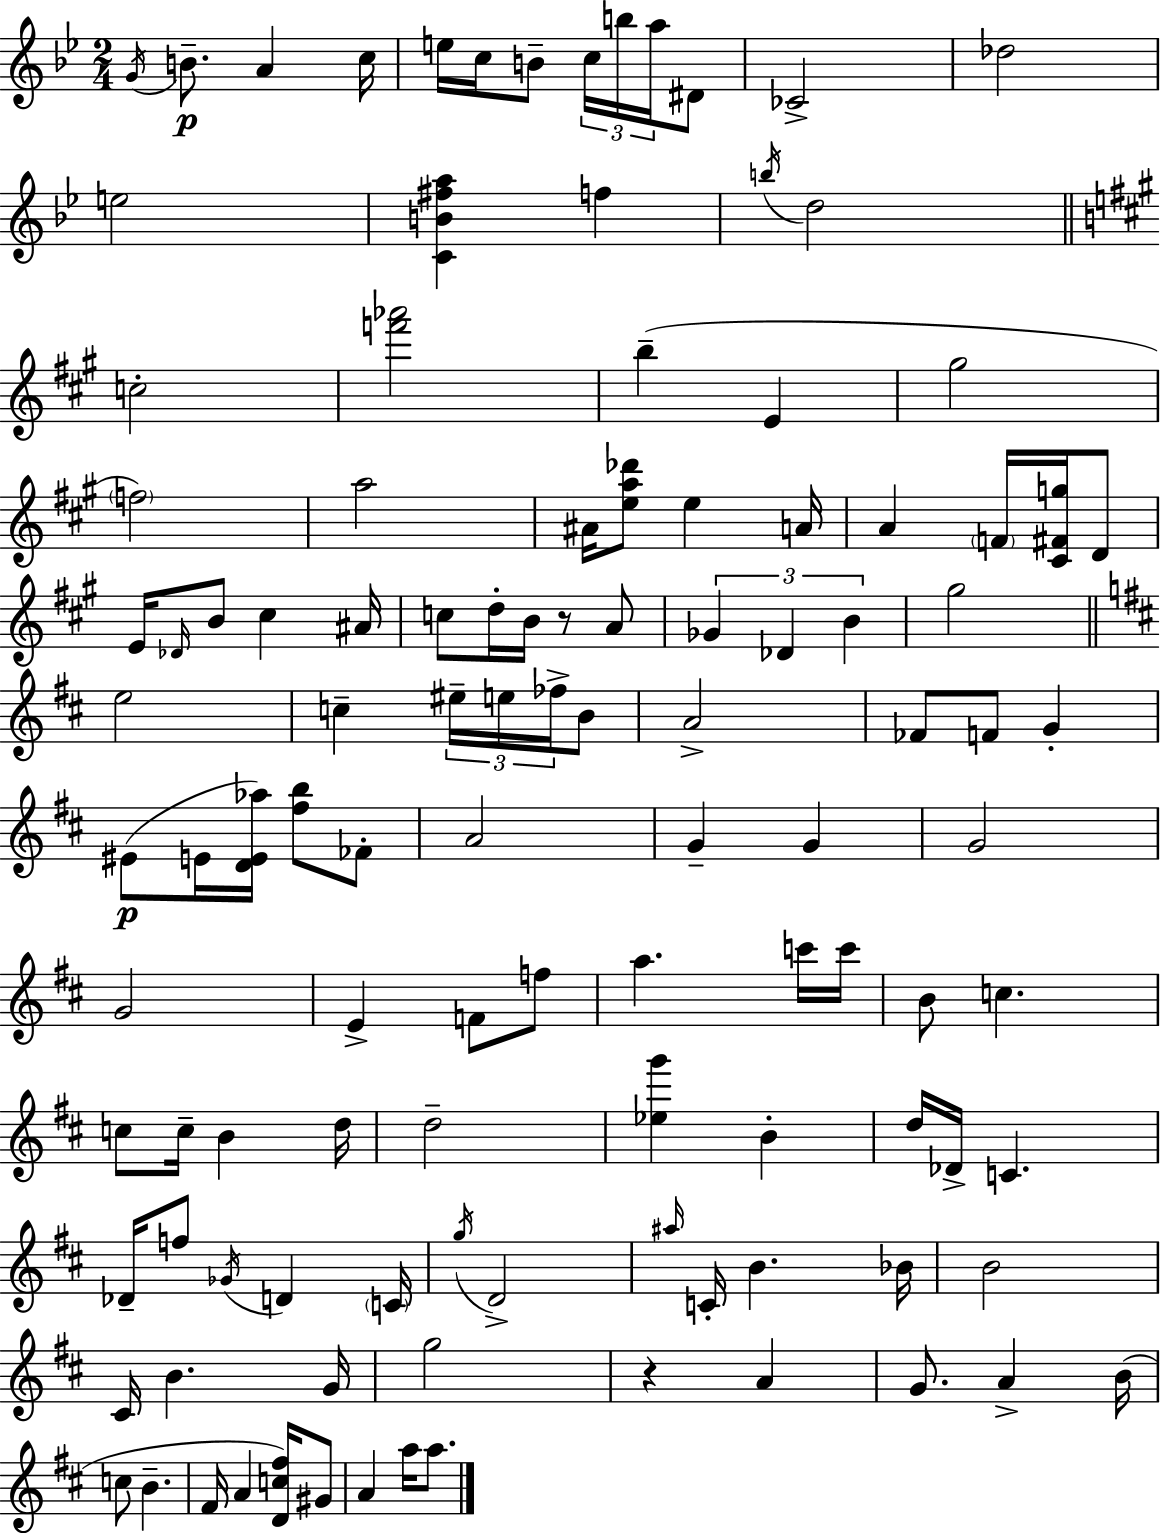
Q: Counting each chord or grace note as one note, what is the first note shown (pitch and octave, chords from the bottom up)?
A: G4